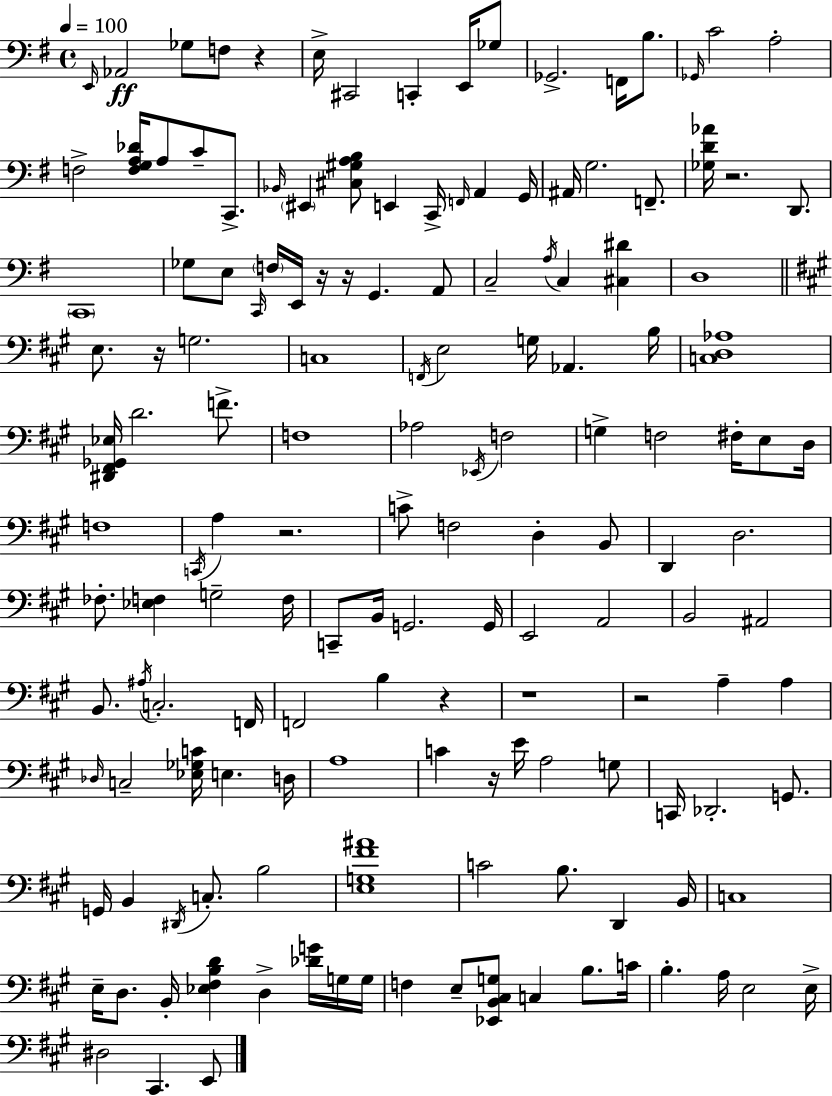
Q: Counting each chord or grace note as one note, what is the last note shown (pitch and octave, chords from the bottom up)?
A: E2